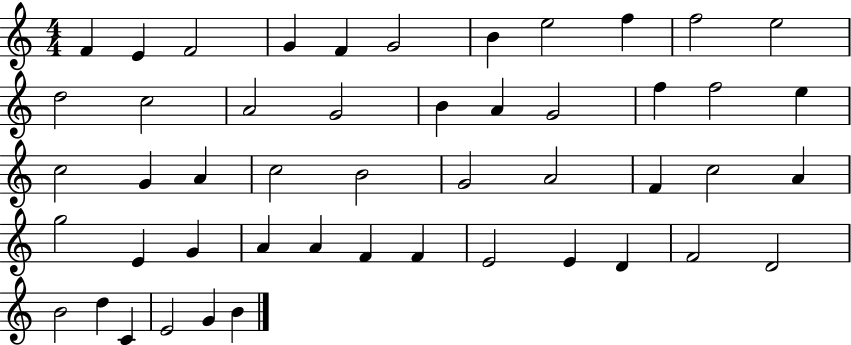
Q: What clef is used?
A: treble